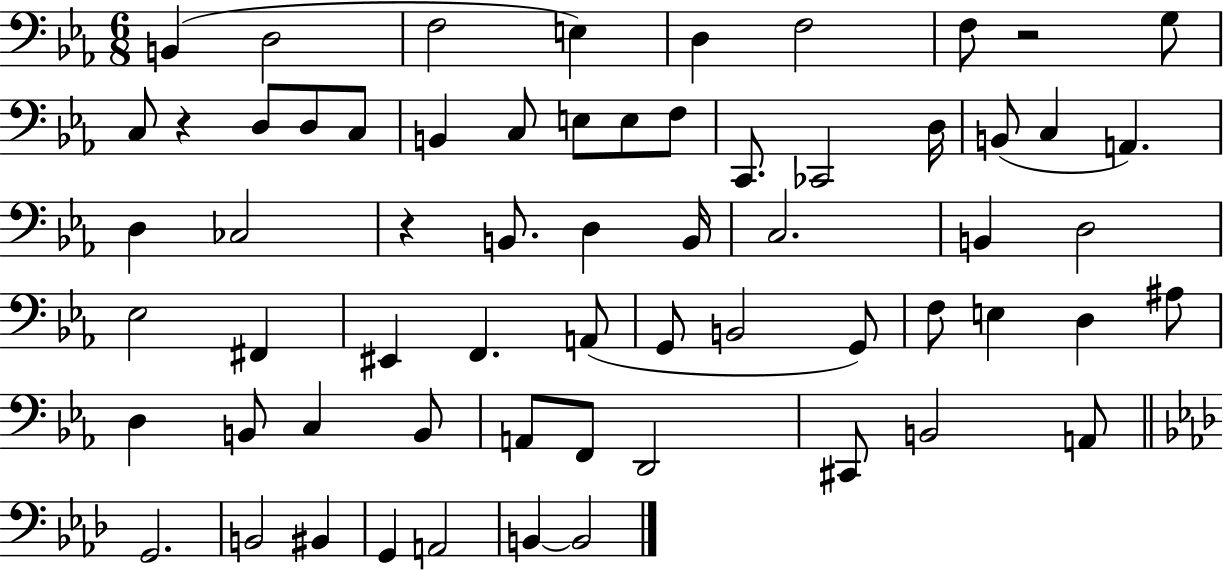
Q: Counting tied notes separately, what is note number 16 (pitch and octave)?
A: E3